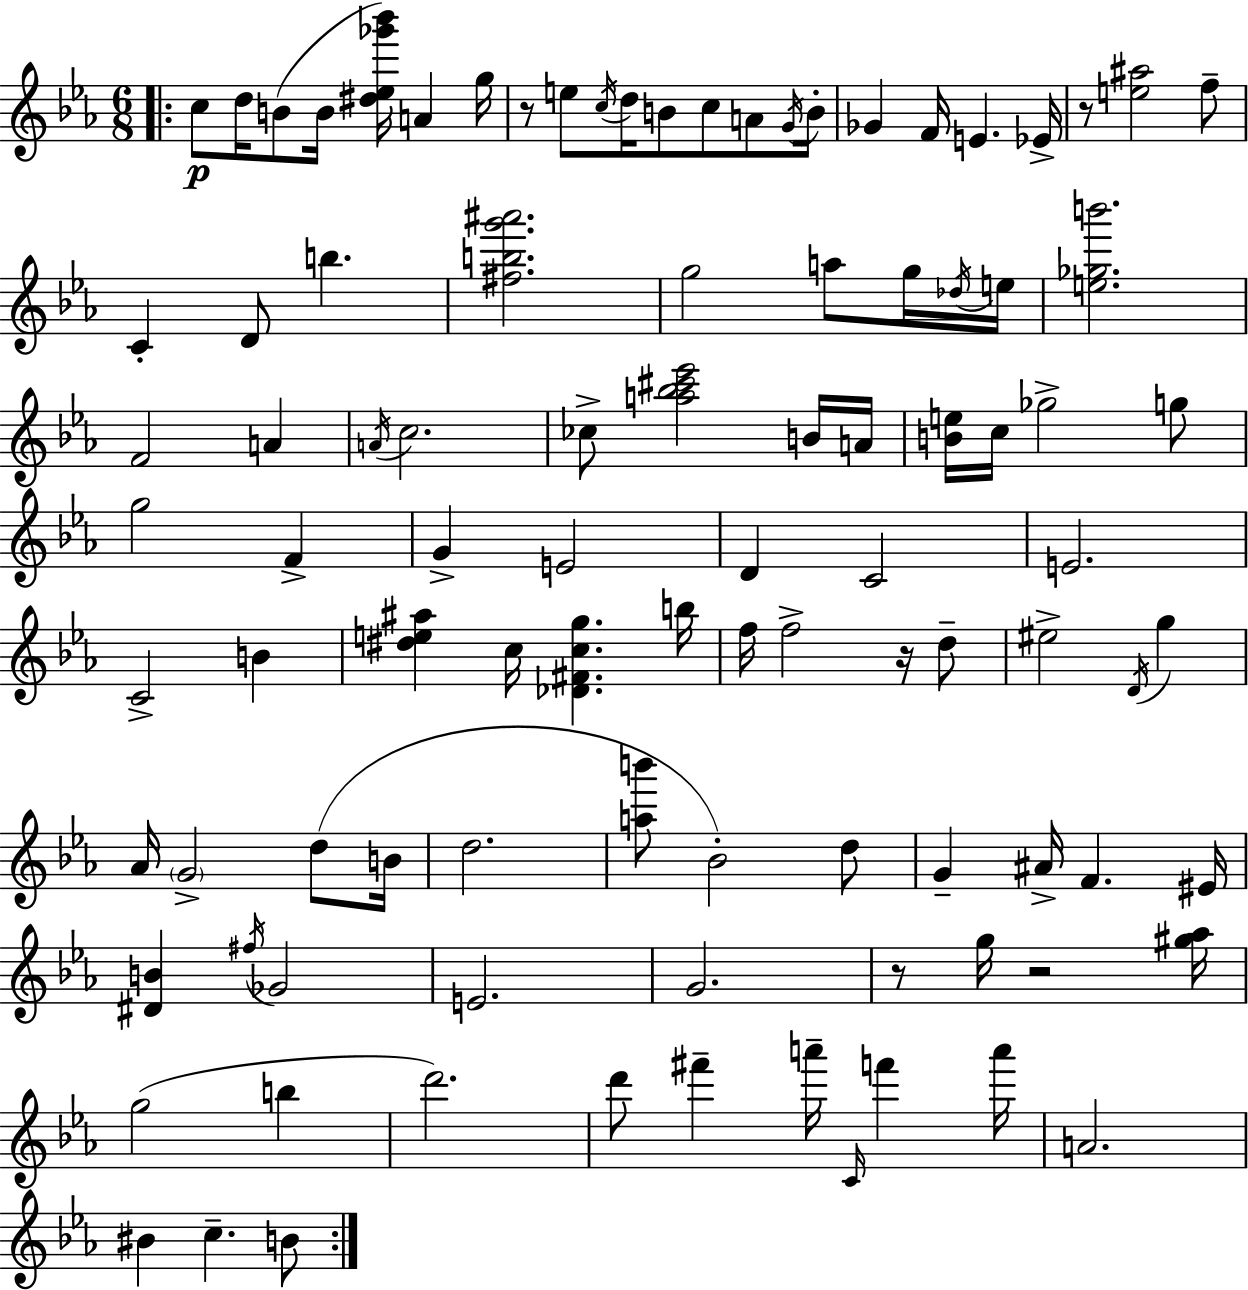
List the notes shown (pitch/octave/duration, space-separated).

C5/e D5/s B4/e B4/s [D#5,Eb5,Gb6,Bb6]/s A4/q G5/s R/e E5/e {C5/s} D5/s B4/e C5/e A4/e {G4/s} B4/s Gb4/q F4/s E4/q. Eb4/s R/e [E5,A#5]/h F5/e C4/q D4/e B5/q. [F#5,B5,G6,A#6]/h. G5/h A5/e G5/s {Db5/s} E5/s [E5,Gb5,B6]/h. F4/h A4/q {A4/s} C5/h. Cb5/e [A5,Bb5,C#6,Eb6]/h B4/s A4/s [B4,E5]/s C5/s Gb5/h G5/e G5/h F4/q G4/q E4/h D4/q C4/h E4/h. C4/h B4/q [D#5,E5,A#5]/q C5/s [Db4,F#4,C5,G5]/q. B5/s F5/s F5/h R/s D5/e E#5/h {D4/s} G5/q Ab4/s G4/h D5/e B4/s D5/h. [A5,B6]/e Bb4/h D5/e G4/q A#4/s F4/q. E#4/s [D#4,B4]/q {F#5/s} Gb4/h E4/h. G4/h. R/e G5/s R/h [G#5,Ab5]/s G5/h B5/q D6/h. D6/e F#6/q A6/s {C4/s} F6/q A6/s A4/h. B#4/q C5/q. B4/e